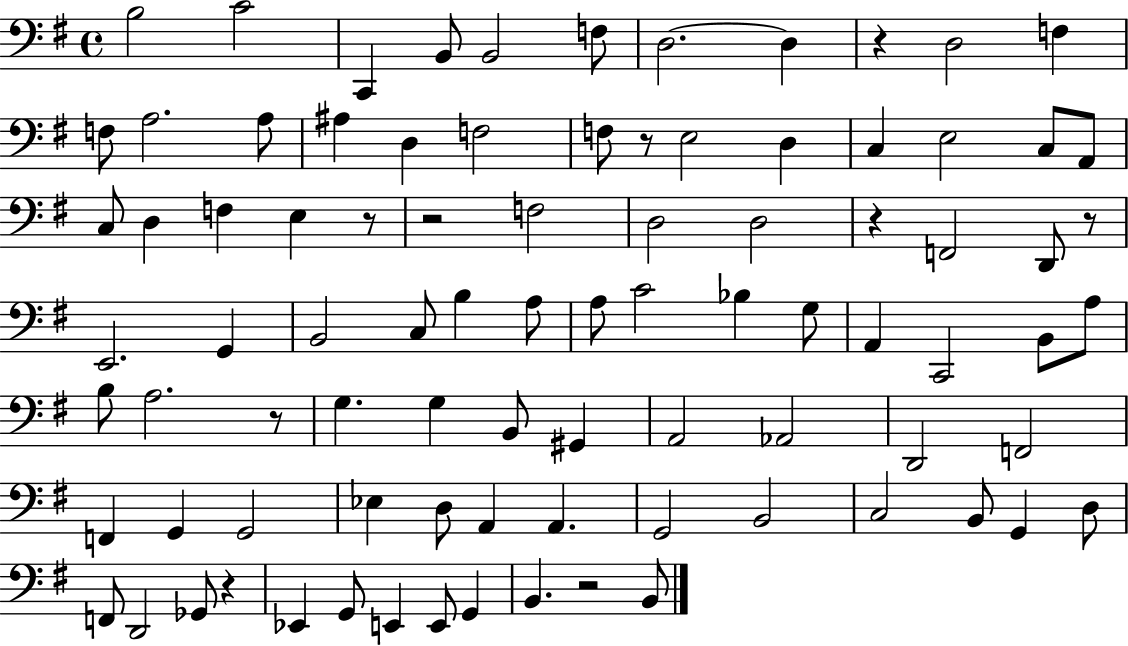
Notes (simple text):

B3/h C4/h C2/q B2/e B2/h F3/e D3/h. D3/q R/q D3/h F3/q F3/e A3/h. A3/e A#3/q D3/q F3/h F3/e R/e E3/h D3/q C3/q E3/h C3/e A2/e C3/e D3/q F3/q E3/q R/e R/h F3/h D3/h D3/h R/q F2/h D2/e R/e E2/h. G2/q B2/h C3/e B3/q A3/e A3/e C4/h Bb3/q G3/e A2/q C2/h B2/e A3/e B3/e A3/h. R/e G3/q. G3/q B2/e G#2/q A2/h Ab2/h D2/h F2/h F2/q G2/q G2/h Eb3/q D3/e A2/q A2/q. G2/h B2/h C3/h B2/e G2/q D3/e F2/e D2/h Gb2/e R/q Eb2/q G2/e E2/q E2/e G2/q B2/q. R/h B2/e